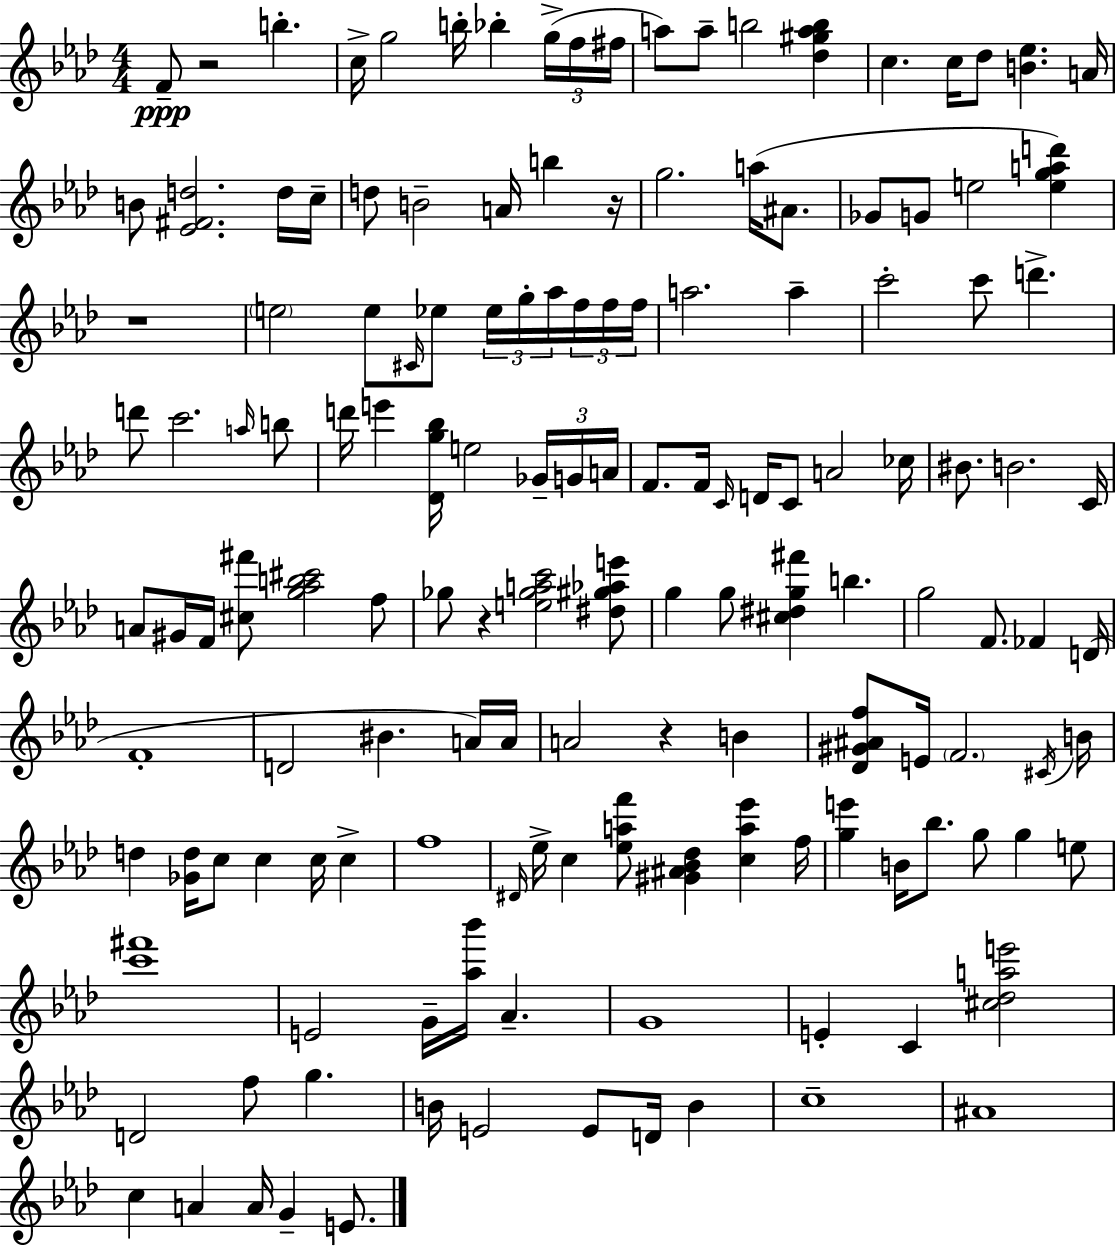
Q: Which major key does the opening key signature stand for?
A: Ab major